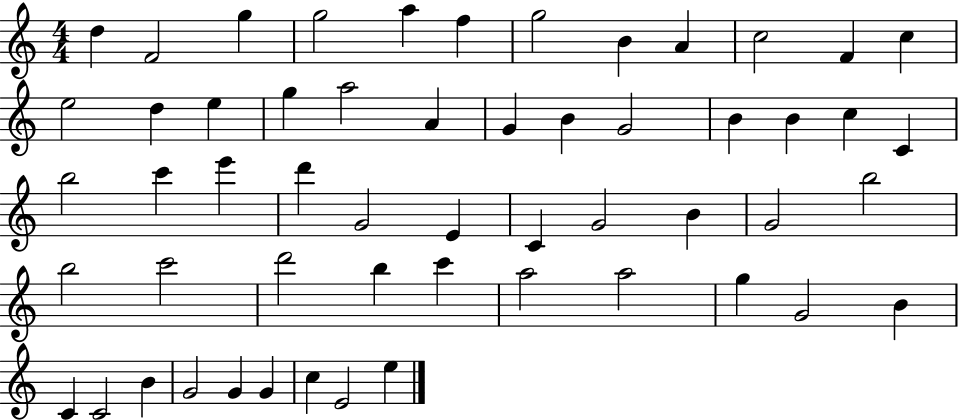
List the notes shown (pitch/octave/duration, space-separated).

D5/q F4/h G5/q G5/h A5/q F5/q G5/h B4/q A4/q C5/h F4/q C5/q E5/h D5/q E5/q G5/q A5/h A4/q G4/q B4/q G4/h B4/q B4/q C5/q C4/q B5/h C6/q E6/q D6/q G4/h E4/q C4/q G4/h B4/q G4/h B5/h B5/h C6/h D6/h B5/q C6/q A5/h A5/h G5/q G4/h B4/q C4/q C4/h B4/q G4/h G4/q G4/q C5/q E4/h E5/q